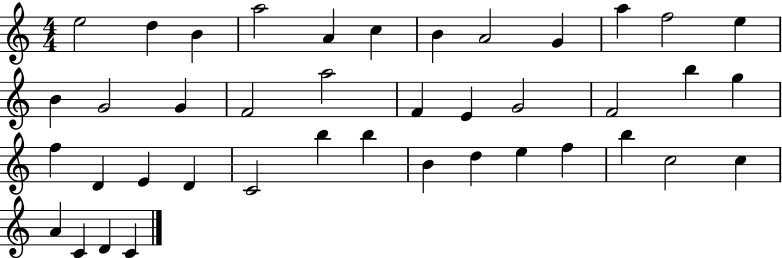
X:1
T:
M:4/4
L:1/8
K:C
e4 d2 B2 | a4 A2 c2 | B2 A4 G2 | a2 f4 e2 |
B2 G4 G2 | F4 a4 | F2 E2 G4 | F4 b2 g2 |
f2 D2 E2 D2 | C4 b2 b2 | B2 d2 e2 f2 | b2 c4 c2 |
A2 C2 D2 C2 |]